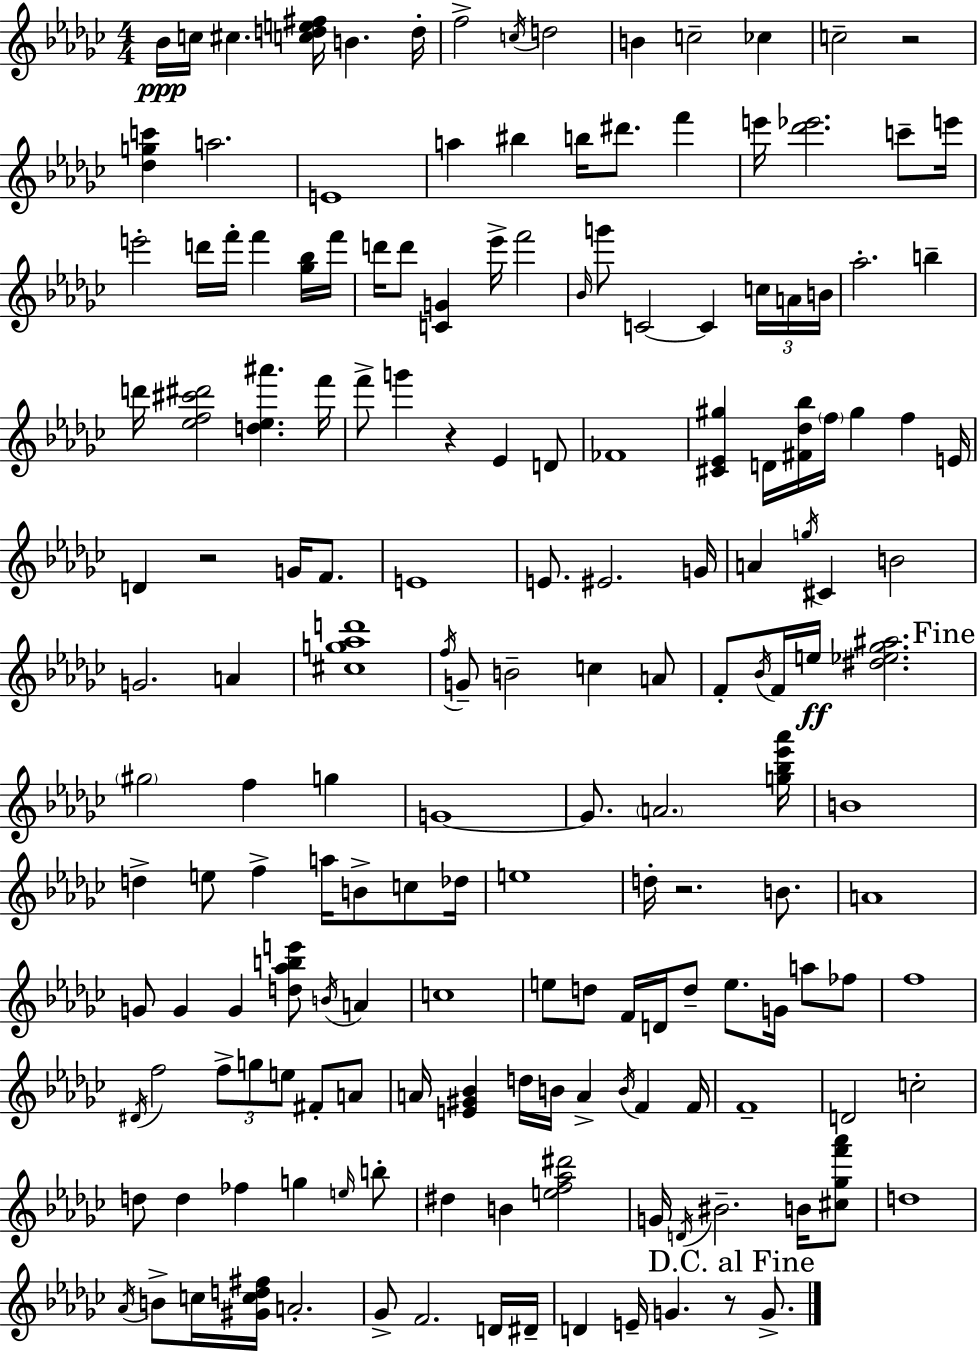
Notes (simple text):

Bb4/s C5/s C#5/q. [C5,D5,E5,F#5]/s B4/q. D5/s F5/h {C5/s} D5/h B4/q C5/h Cb5/q C5/h R/h [Db5,G5,C6]/q A5/h. E4/w A5/q B#5/q B5/s D#6/e. F6/q E6/s [Db6,Eb6]/h. C6/e E6/s E6/h D6/s F6/s F6/q [Gb5,Bb5]/s F6/s D6/s D6/e [C4,G4]/q Eb6/s F6/h {Bb4/s} G6/e C4/h C4/q 3(C5/s A4/s B4/s) Ab5/h. B5/q D6/s [Eb5,F5,C#6,D#6]/h [D5,Eb5,A#6]/q. F6/s F6/e G6/q R/q Eb4/q D4/e Fb4/w [C#4,Eb4,G#5]/q D4/s [F#4,Db5,Bb5]/s F5/s G#5/q F5/q E4/s D4/q R/h G4/s F4/e. E4/w E4/e. E#4/h. G4/s A4/q {G5/s} C#4/q B4/h G4/h. A4/q [C#5,G5,Ab5,D6]/w {F5/s} G4/e B4/h C5/q A4/e F4/e {Bb4/s} F4/s E5/s [D#5,Eb5,Gb5,A#5]/h. G#5/h F5/q G5/q G4/w G4/e. A4/h. [G5,Bb5,Eb6,Ab6]/s B4/w D5/q E5/e F5/q A5/s B4/e C5/e Db5/s E5/w D5/s R/h. B4/e. A4/w G4/e G4/q G4/q [D5,Ab5,B5,E6]/e {B4/s} A4/q C5/w E5/e D5/e F4/s D4/s D5/e E5/e. G4/s A5/e Fb5/e F5/w {D#4/s} F5/h 3(F5/e G5/e E5/e) F#4/e A4/e A4/s [E4,G#4,Bb4]/q D5/s B4/s A4/q {B4/s} F4/q F4/s F4/w D4/h C5/h D5/e D5/q Fb5/q G5/q {E5/s} B5/e D#5/q B4/q [E5,F5,Ab5,D#6]/h G4/s {D4/s} B#4/h. B4/s [C#5,Gb5,F6,Ab6]/e D5/w {Ab4/s} B4/e C5/s [G#4,C5,D5,F#5]/s A4/h. Gb4/e F4/h. D4/s D#4/s D4/q E4/s G4/q. R/e G4/e.